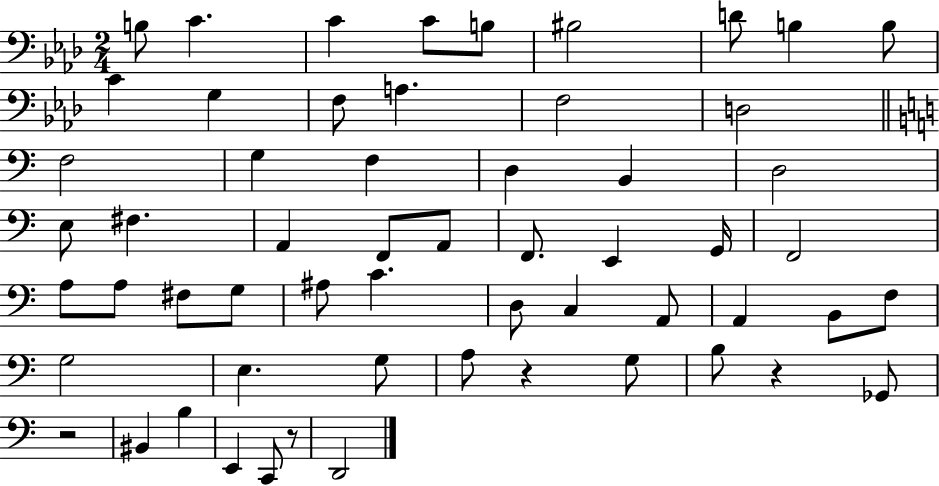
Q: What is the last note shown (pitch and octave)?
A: D2